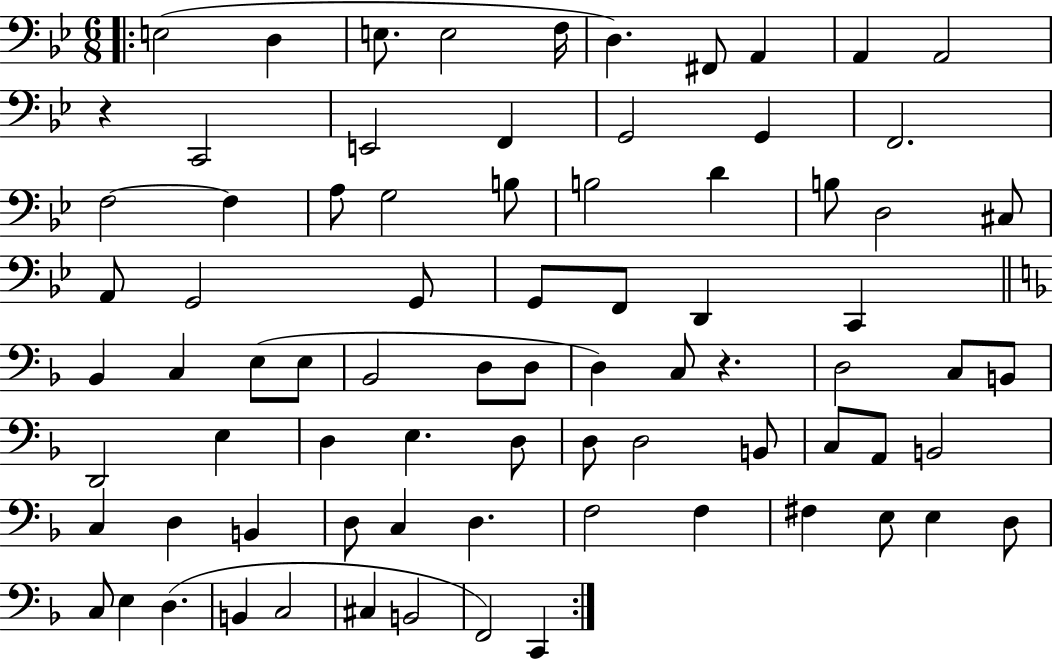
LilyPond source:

{
  \clef bass
  \numericTimeSignature
  \time 6/8
  \key bes \major
  \repeat volta 2 { \bar ".|:" e2( d4 | e8. e2 f16 | d4.) fis,8 a,4 | a,4 a,2 | \break r4 c,2 | e,2 f,4 | g,2 g,4 | f,2. | \break f2~ f4 | a8 g2 b8 | b2 d'4 | b8 d2 cis8 | \break a,8 g,2 g,8 | g,8 f,8 d,4 c,4 | \bar "||" \break \key f \major bes,4 c4 e8( e8 | bes,2 d8 d8 | d4) c8 r4. | d2 c8 b,8 | \break d,2 e4 | d4 e4. d8 | d8 d2 b,8 | c8 a,8 b,2 | \break c4 d4 b,4 | d8 c4 d4. | f2 f4 | fis4 e8 e4 d8 | \break c8 e4 d4.( | b,4 c2 | cis4 b,2 | f,2) c,4 | \break }
}